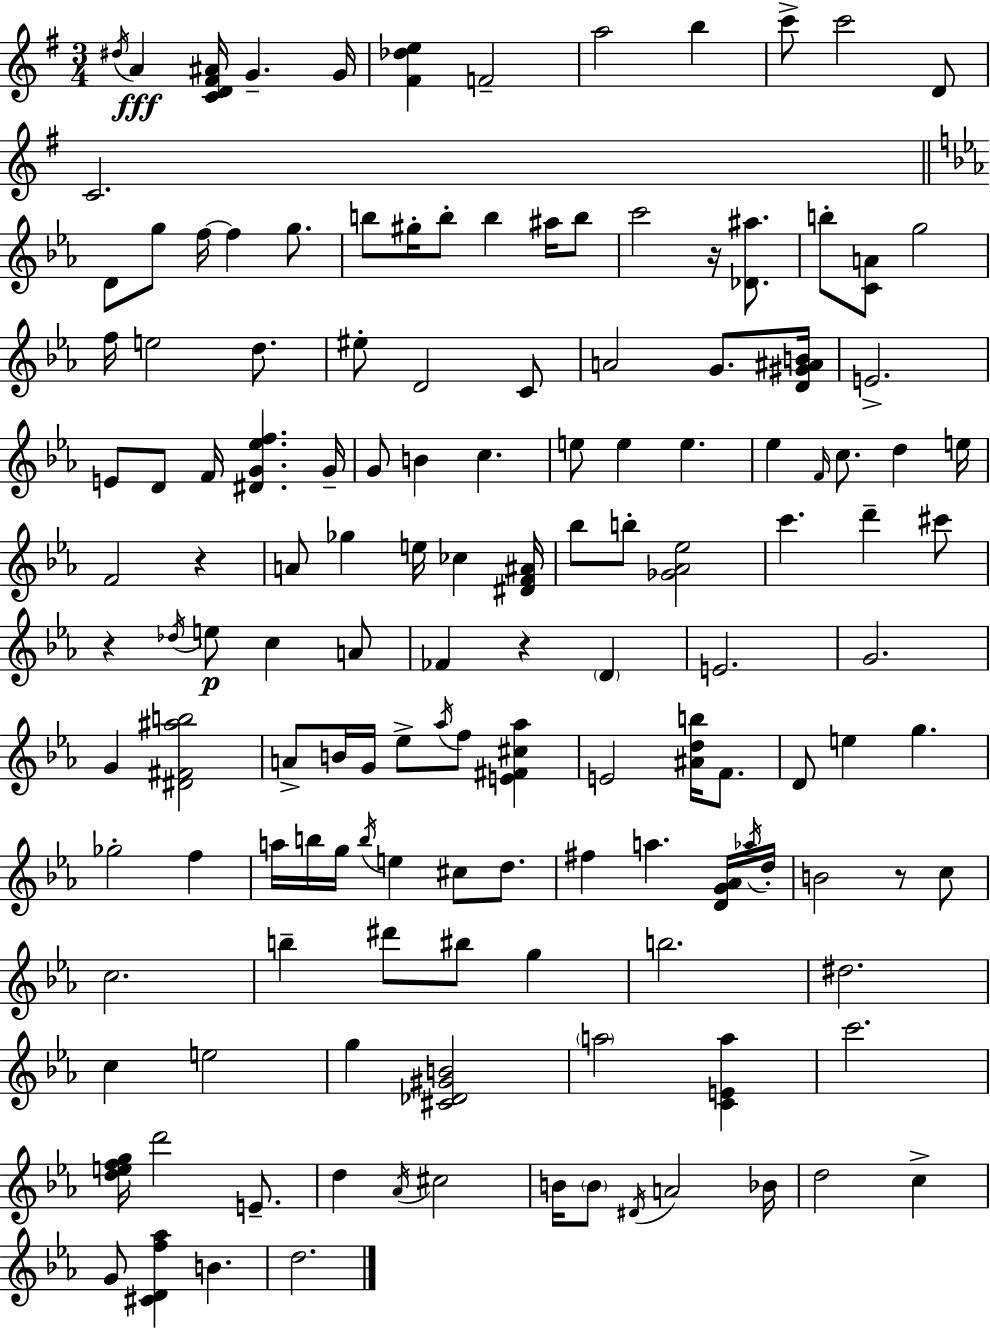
{
  \clef treble
  \numericTimeSignature
  \time 3/4
  \key g \major
  \acciaccatura { dis''16 }\fff a'4 <c' d' fis' ais'>16 g'4.-- g'16 | <fis' des'' e''>4 f'2-- | a''2 b''4 | c'''8-> c'''2 d'8 | \break c'2. | \bar "||" \break \key ees \major d'8 g''8 f''16~ f''4 g''8. | b''8 gis''16-. b''8-. b''4 ais''16 b''8 | c'''2 r16 <des' ais''>8. | b''8-. <c' a'>8 g''2 | \break f''16 e''2 d''8. | eis''8-. d'2 c'8 | a'2 g'8. <d' gis' ais' b'>16 | e'2.-> | \break e'8 d'8 f'16 <dis' g' ees'' f''>4. g'16-- | g'8 b'4 c''4. | e''8 e''4 e''4. | ees''4 \grace { f'16 } c''8. d''4 e''16 | \break f'2 r4 | a'8 ges''4 e''16 ces''4 <dis' f' ais'>16 | bes''8 b''8-. <ges' aes' ees''>2 | c'''4. d'''4-- cis'''8 | \break r4 \acciaccatura { des''16 } e''8\p c''4 a'8 | fes'4 r4 \parenthesize d'4 | e'2. | g'2. | \break g'4 <dis' fis' ais'' b''>2 | a'8-> b'16 g'16 ees''8-> \acciaccatura { aes''16 } f''8 <e' fis' cis'' aes''>4 | e'2 <ais' d'' b''>16 f'8. | d'8 e''4 g''4. | \break ges''2-. f''4 | a''16 b''16 g''16 \acciaccatura { b''16 } e''4 cis''8 d''8. | fis''4 a''4. <d' g' aes'>16 \acciaccatura { aes''16 } d''16-. | b'2 r8 c''8 | \break c''2. | b''4-- dis'''8 bis''8 g''4 | b''2. | dis''2. | \break c''4 e''2 | g''4 <cis' des' gis' b'>2 | \parenthesize a''2 <c' e' a''>4 | c'''2. | \break <d'' e'' f'' g''>16 d'''2 e'8.-- | d''4 \acciaccatura { aes'16 } cis''2 | b'16 \parenthesize b'8 \acciaccatura { dis'16 } a'2 bes'16 | d''2 c''4-> | \break g'8 <cis' d' f'' aes''>4 b'4. | d''2. | \bar "|."
}